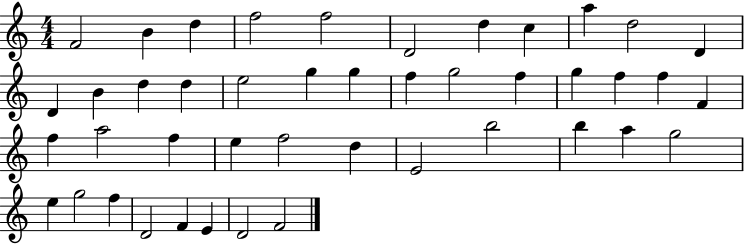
X:1
T:
M:4/4
L:1/8
K:C
F4 B2 d2 | f4 f4 | D4 d2 c2 | a2 d4 D2 |
D2 B2 d2 d2 | e4 g2 g2 | f2 g4 f2 | g2 f2 f2 F2 |
f2 a4 f2 | e2 f4 d2 | E4 b4 | b2 a2 g4 |
e2 g4 f2 | D4 F2 E2 | D4 F4 |]